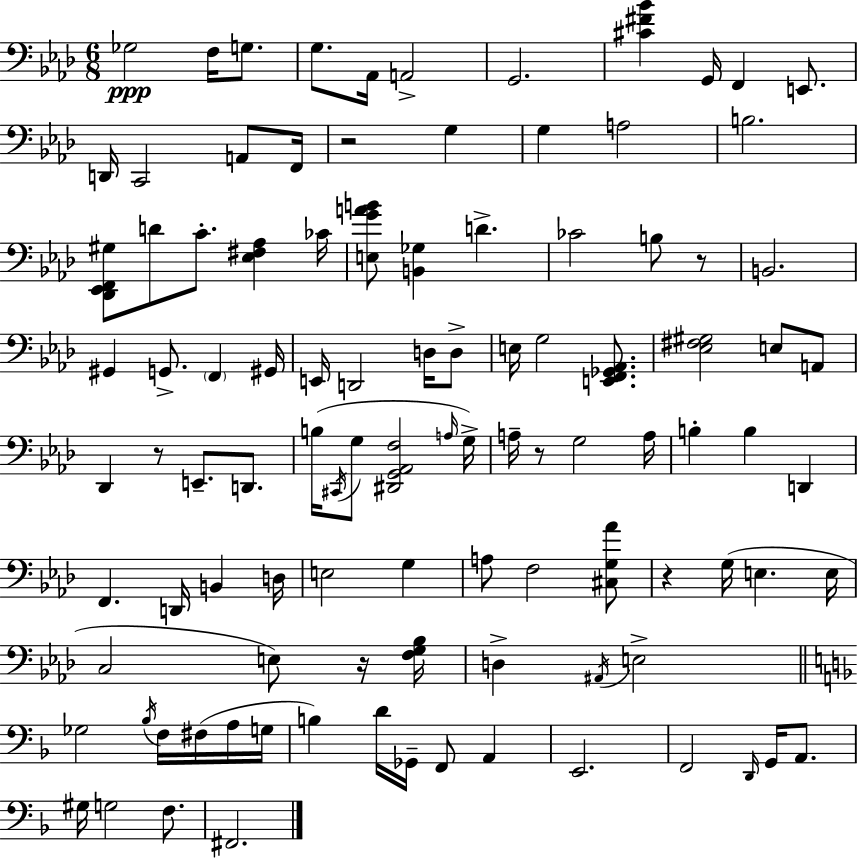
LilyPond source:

{
  \clef bass
  \numericTimeSignature
  \time 6/8
  \key aes \major
  ges2\ppp f16 g8. | g8. aes,16 a,2-> | g,2. | <cis' fis' bes'>4 g,16 f,4 e,8. | \break d,16 c,2 a,8 f,16 | r2 g4 | g4 a2 | b2. | \break <des, ees, f, gis>8 d'8 c'8.-. <ees fis aes>4 ces'16 | <e g' a' b'>8 <b, ges>4 d'4.-> | ces'2 b8 r8 | b,2. | \break gis,4 g,8.-> \parenthesize f,4 gis,16 | e,16 d,2 d16 d8-> | e16 g2 <e, f, ges, aes,>8. | <ees fis gis>2 e8 a,8 | \break des,4 r8 e,8.-- d,8. | b16( \acciaccatura { cis,16 } g8 <dis, g, aes, f>2 \grace { a16 } g16->) | a16-- r8 g2 a16 | b4-. b4 d,4 | \break f,4. d,16 b,4 d16 | e2 g4 | a8 f2 <cis g aes'>8 | r4 g16( e4. e16 | \break c2 e8) r16 <f g bes>16 | d4-> \acciaccatura { ais,16 } e2-> | \bar "||" \break \key d \minor ges2 \acciaccatura { bes16 } f16 fis16( a16 g16 | b4) d'16 ges,16-- f,8 a,4 | e,2. | f,2 \grace { d,16 } g,16 a,8. | \break gis16 g2 f8. | fis,2. | \bar "|."
}